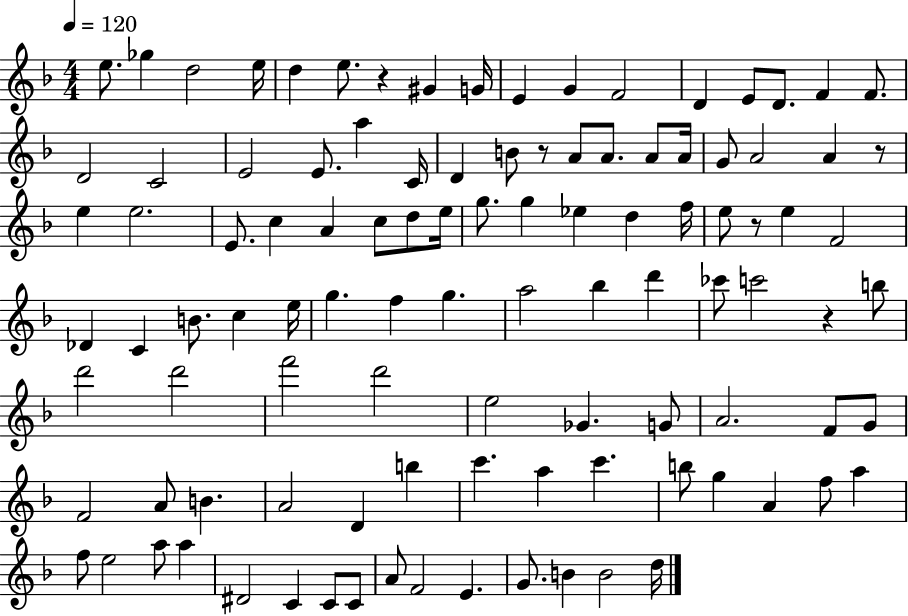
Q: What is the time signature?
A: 4/4